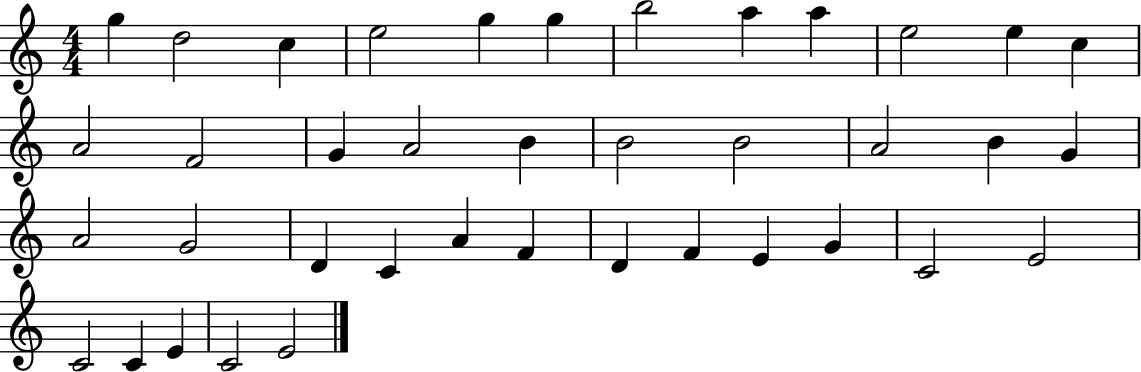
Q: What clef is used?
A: treble